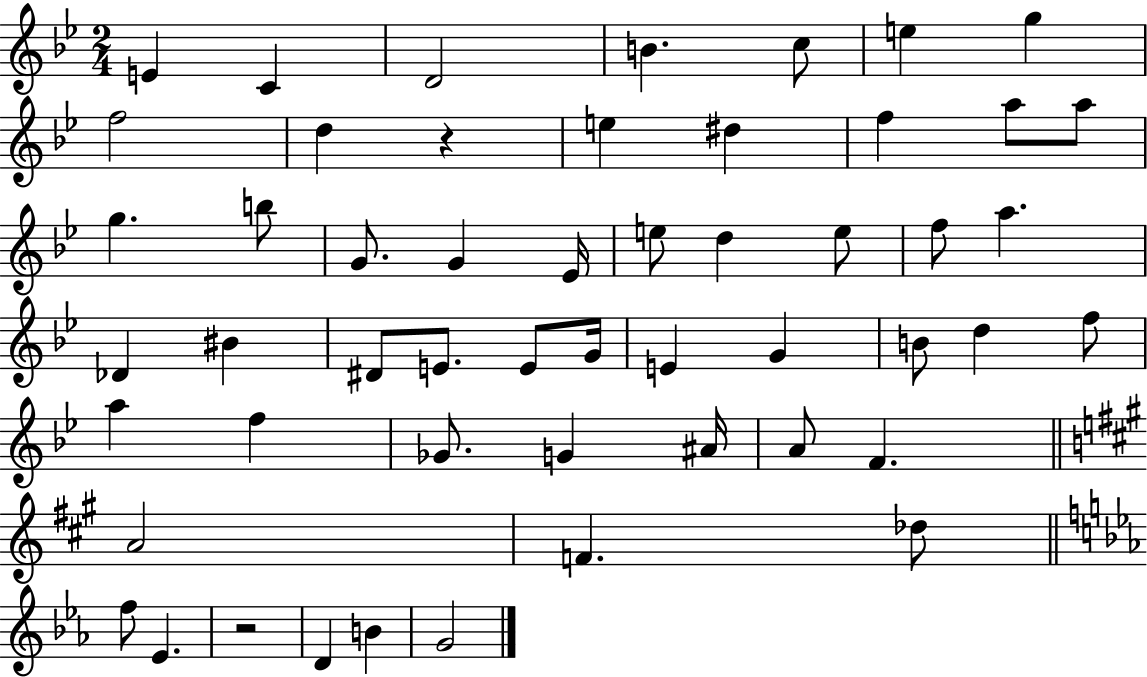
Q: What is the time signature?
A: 2/4